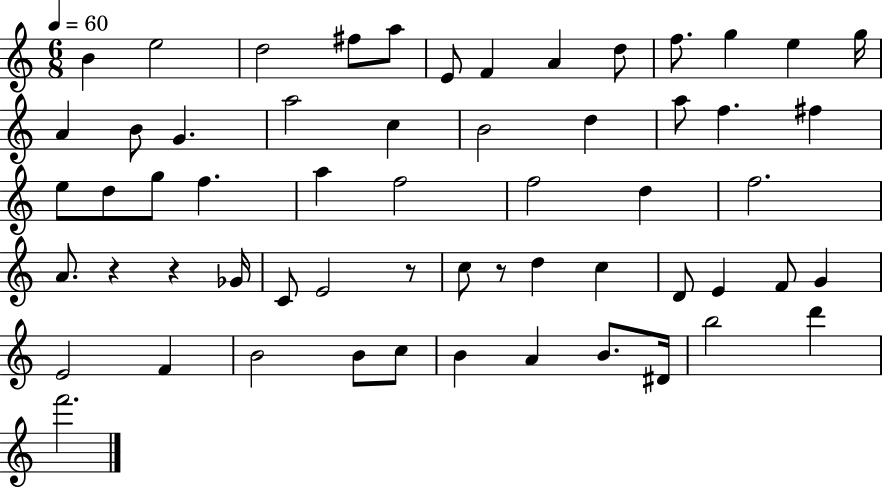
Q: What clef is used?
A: treble